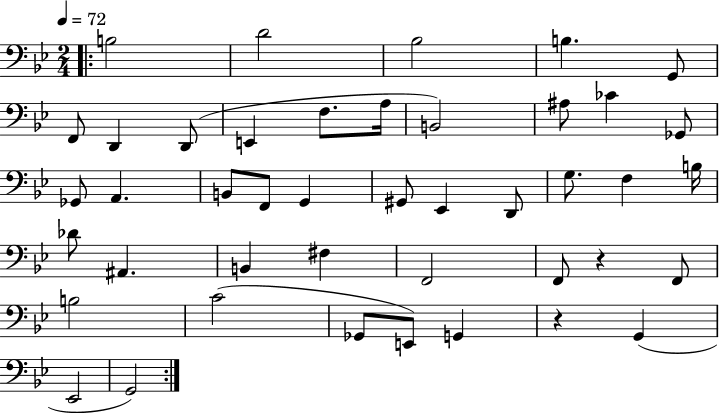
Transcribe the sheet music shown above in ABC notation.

X:1
T:
M:2/4
L:1/8
Q:1/4=72
K:Bb clef=bass
|: =B,4 | D4 | B,4 | =B,3 G,, |
F,, D,,2 (D,, | =E,,2 F,3/2 A,/2 | =B,,4) | ^A, _C2 _G,, |
_G,, A,,3 | =B,, F,, G,,2 | ^G,, E,,2 D,, | G,3/2 F,2 =B,/2 |
_D ^A,,3 | =B,,2 ^F,2 | F,,4 | F,, z2 F,, |
=B,4 | (C4 | _G,, =E,,) =G,,2 | z2 (G,,2 |
E,,4 | G,,4) :|